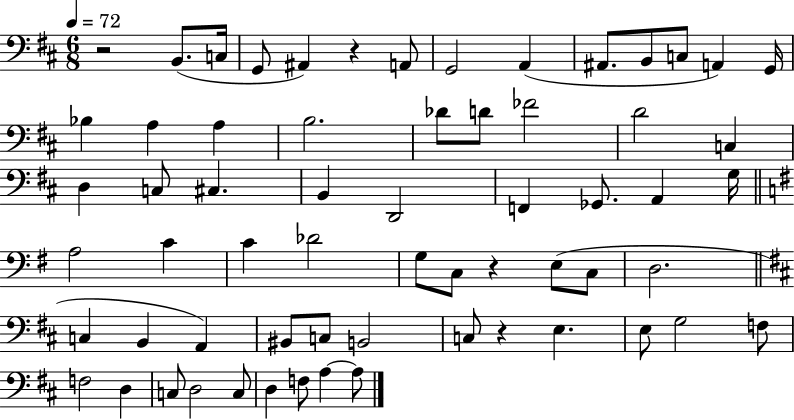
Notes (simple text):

R/h B2/e. C3/s G2/e A#2/q R/q A2/e G2/h A2/q A#2/e. B2/e C3/e A2/q G2/s Bb3/q A3/q A3/q B3/h. Db4/e D4/e Fb4/h D4/h C3/q D3/q C3/e C#3/q. B2/q D2/h F2/q Gb2/e. A2/q G3/s A3/h C4/q C4/q Db4/h G3/e C3/e R/q E3/e C3/e D3/h. C3/q B2/q A2/q B#2/e C3/e B2/h C3/e R/q E3/q. E3/e G3/h F3/e F3/h D3/q C3/e D3/h C3/e D3/q F3/e A3/q A3/e